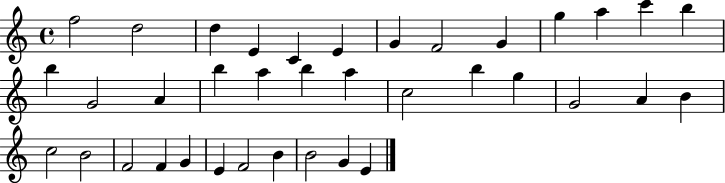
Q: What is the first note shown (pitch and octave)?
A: F5